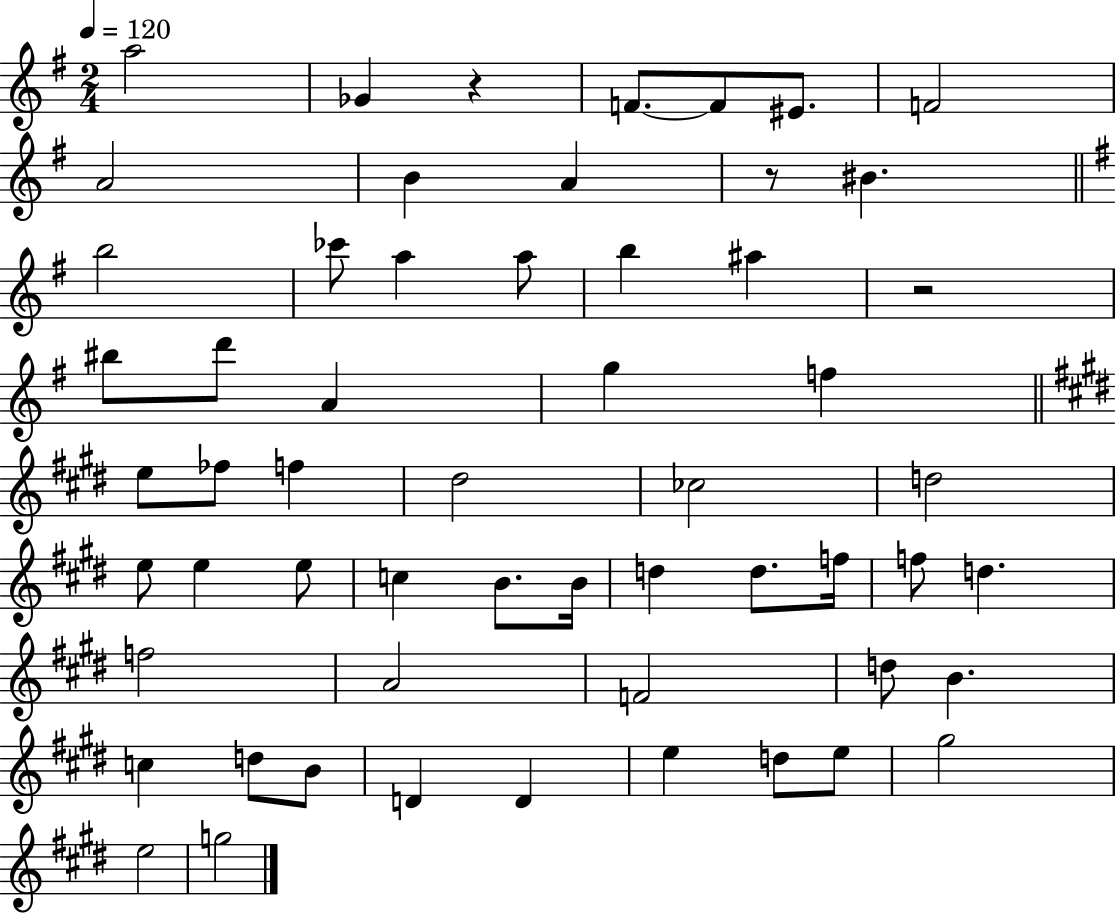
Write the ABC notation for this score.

X:1
T:
M:2/4
L:1/8
Q:1/4=120
K:G
a4 | _G2 z2 | =F3/2- =F ^E3/2 | =F4 |
A4 | B2 A2 | z ^B3 ||
K:G
b4 | _c' a2 a | b2 ^a2 | z4 |
^b d' A2 | g2 =f2 ||
K:E
e _f =f2 | d4 | _c4 | =d4 |
e e2 e | =c2 B3/2 B/2 | =d2 =d3/2 =f/2 | =f =d3 |
=f4 | A4 | =F4 | =d B3 |
=c2 =d B | =D2 =D2 | e2 =d e | g4 |
e4 | =g4 |]